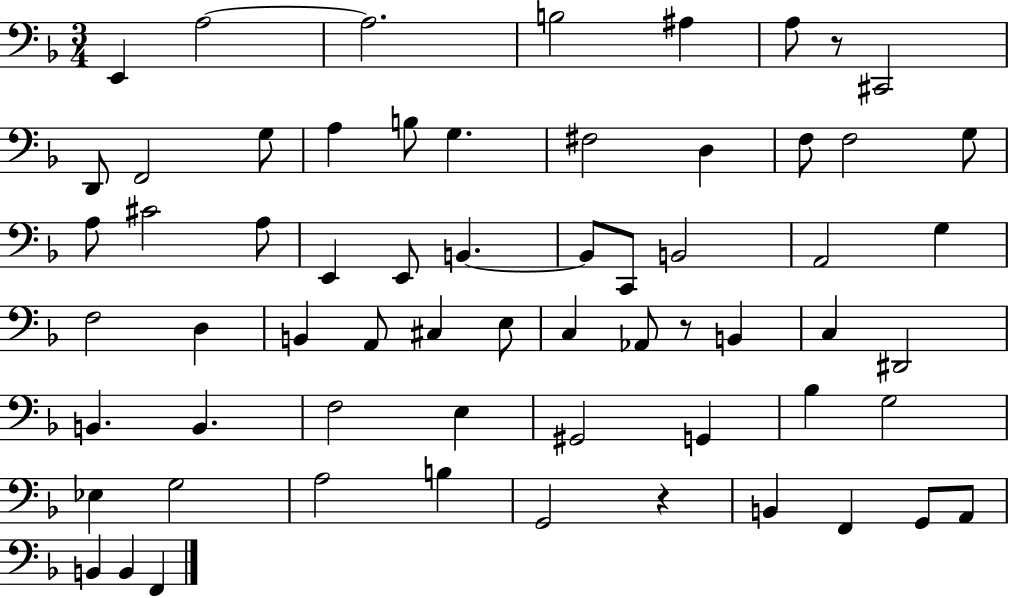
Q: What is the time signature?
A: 3/4